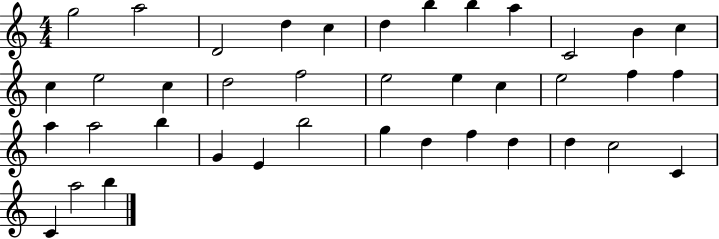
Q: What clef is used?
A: treble